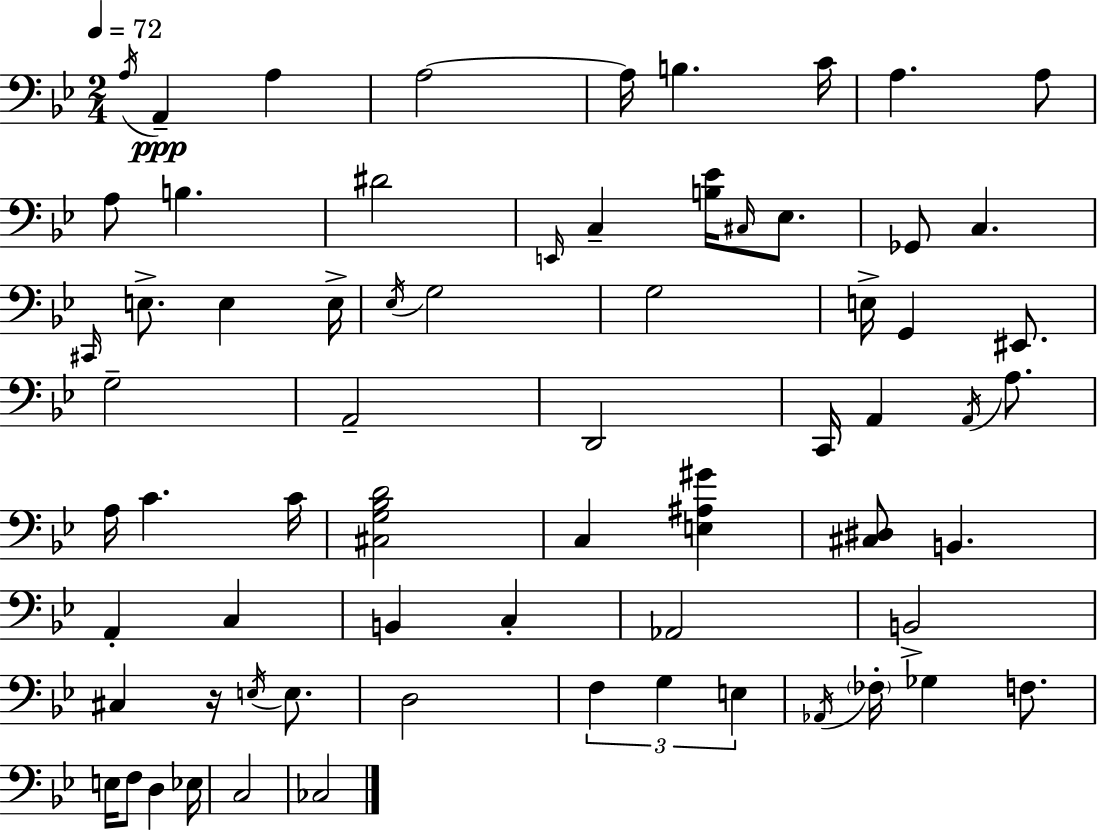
{A3/s} A2/q A3/q A3/h A3/s B3/q. C4/s A3/q. A3/e A3/e B3/q. D#4/h {E2/s} C3/q [B3,Eb4]/s {C#3/s} Eb3/e. Gb2/e C3/q. {C#2/s} E3/e. E3/q E3/s {Eb3/s} G3/h G3/h E3/s G2/q E#2/e. G3/h A2/h D2/h C2/s A2/q {A2/s} A3/e. A3/s C4/q. C4/s [C#3,G3,Bb3,D4]/h C3/q [E3,A#3,G#4]/q [C#3,D#3]/e B2/q. A2/q C3/q B2/q C3/q Ab2/h B2/h C#3/q R/s {E3/s} E3/e. D3/h 3(F3/q G3/q E3/q) {Ab2/s} Fb3/s Gb3/q F3/e. E3/s F3/e D3/q Eb3/s C3/h Cb3/h